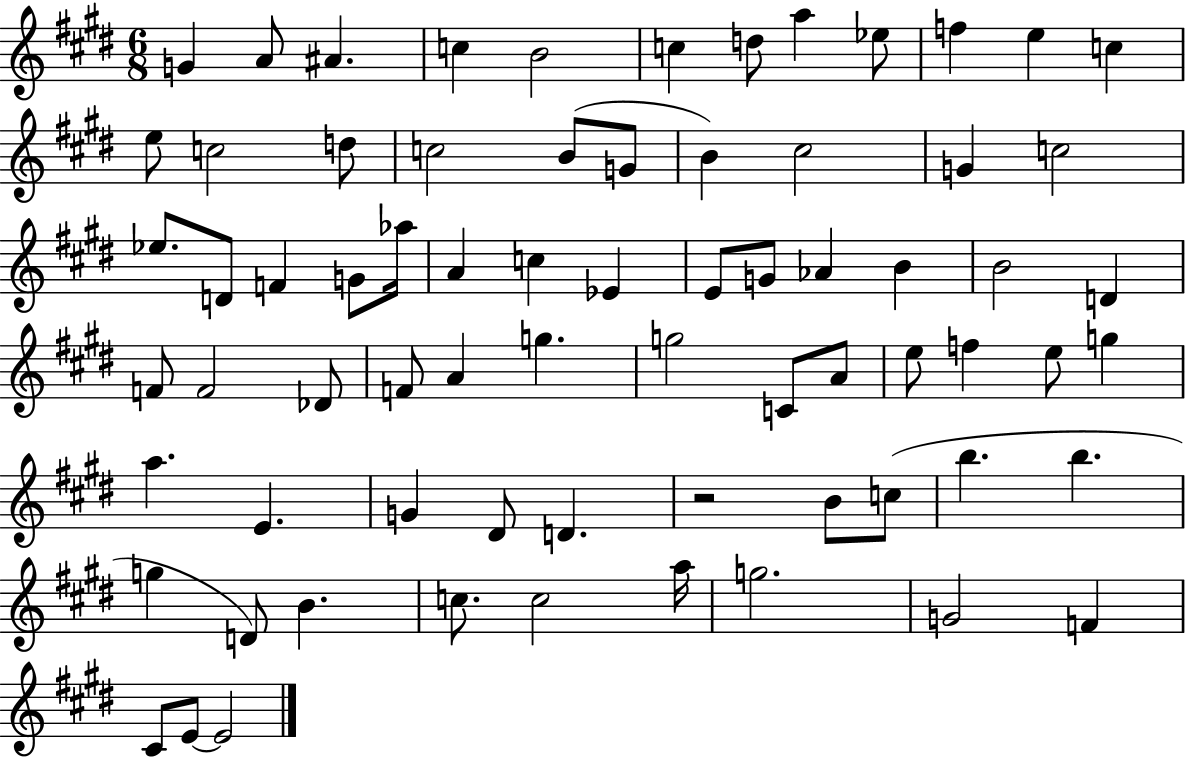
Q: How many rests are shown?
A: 1